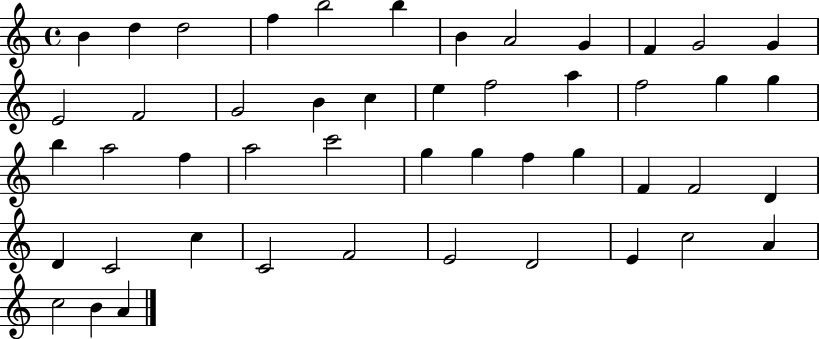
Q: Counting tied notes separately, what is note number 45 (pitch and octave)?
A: A4